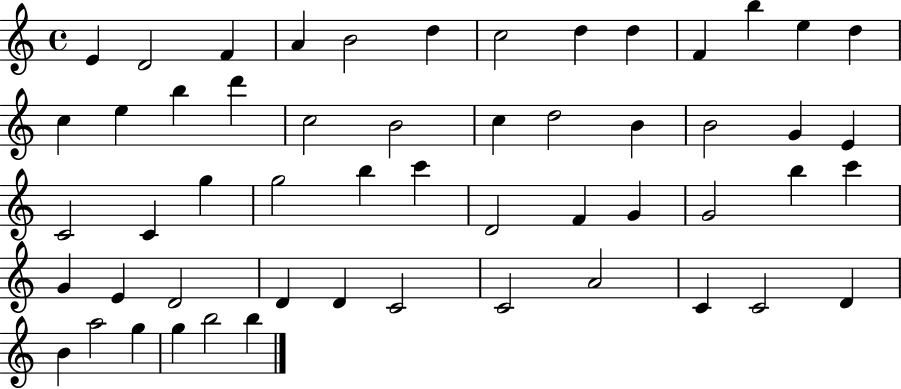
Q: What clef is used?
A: treble